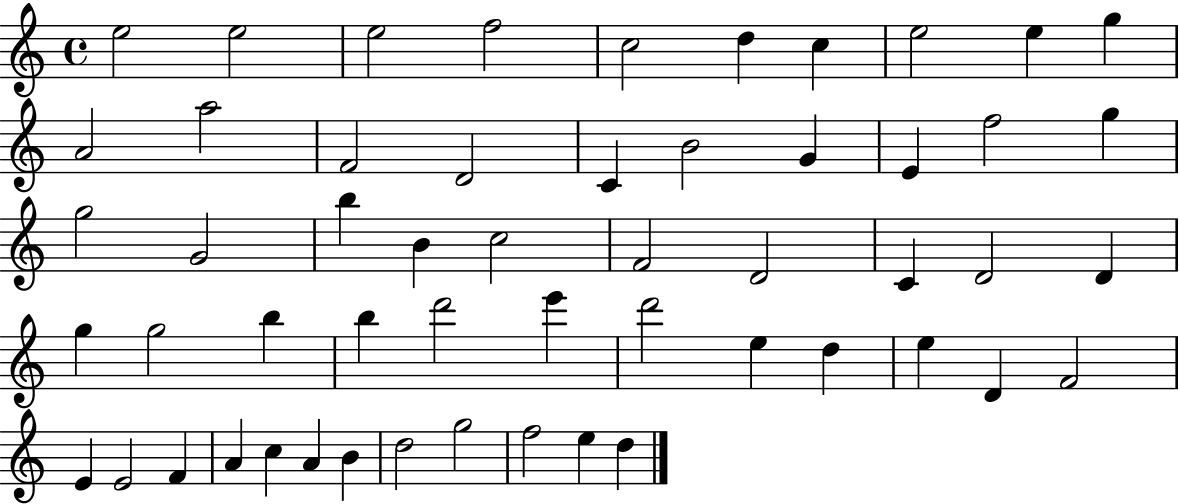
E5/h E5/h E5/h F5/h C5/h D5/q C5/q E5/h E5/q G5/q A4/h A5/h F4/h D4/h C4/q B4/h G4/q E4/q F5/h G5/q G5/h G4/h B5/q B4/q C5/h F4/h D4/h C4/q D4/h D4/q G5/q G5/h B5/q B5/q D6/h E6/q D6/h E5/q D5/q E5/q D4/q F4/h E4/q E4/h F4/q A4/q C5/q A4/q B4/q D5/h G5/h F5/h E5/q D5/q